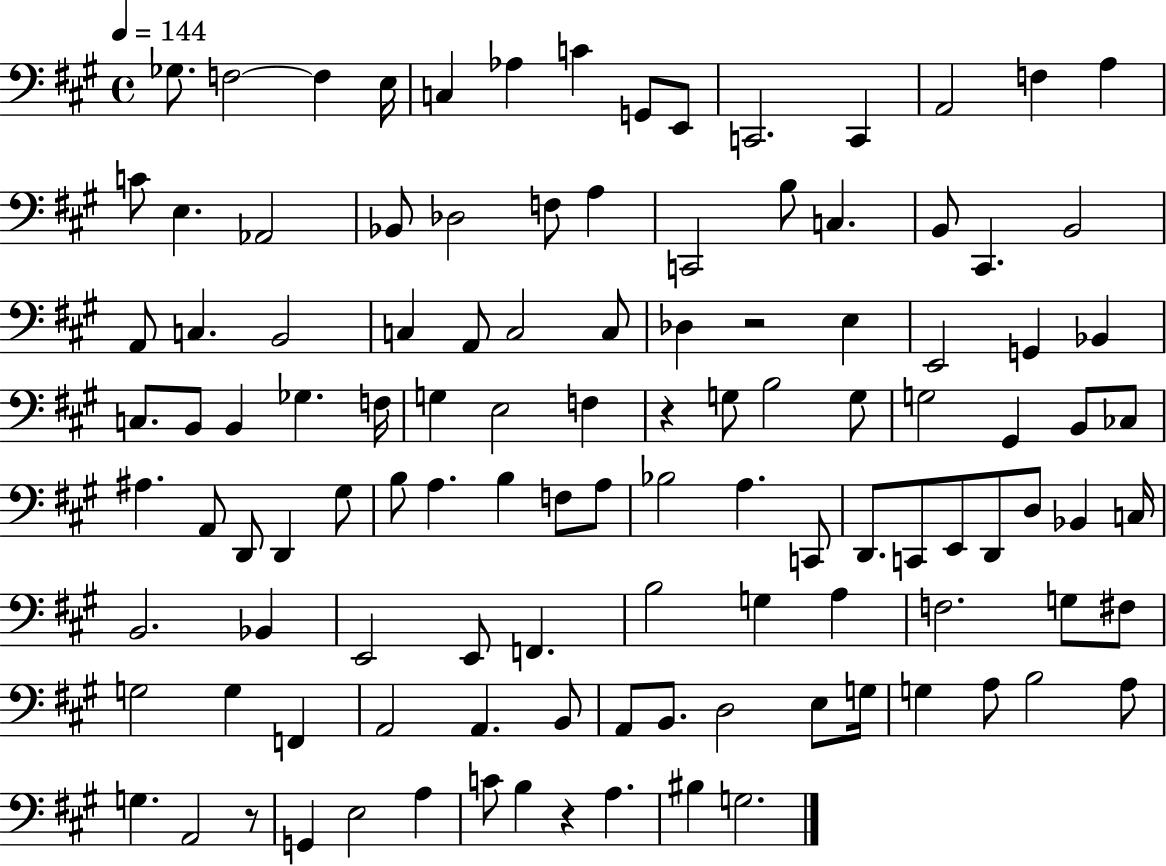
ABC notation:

X:1
T:
M:C
L:1/8
Q:1/4=144
K:A clef=bass
_G,3/2 =F,4- =F,2 E,/2 | =C,2 _A,2 =C2 =G,, E,, | =C,,6 =C,,2 | A,,4 =F,2 A,2 |
=C E,3 _A,,4 | _B,, _D,4 =F, A,2 | =C,,4 B, =C,3 | B,, C,,3 B,,4 |
A,, =C,3 B,,4 | =C,2 A,, =C,4 =C, | _D,2 z4 E,2 | E,,4 =G,,2 _B,,2 |
=C,3/2 B,, B,,2 _G,3 =F,/2 | =G,2 E,4 =F,2 | z2 =G, B,4 =G, | =G,4 ^G,,2 B,, _C, |
^A,3 =A,, D,, D,,2 G, | B, A,3 B,2 =F, A, | _B,4 A,3 =C,, | D,,3/2 =C,, E,, D,, D, _B,,2 =C,/2 |
B,,6 _B,,2 | E,,4 E,, =F,,3 | B,4 =G,2 A,2 | =F,6 =G, ^F, |
=G,4 =G,2 =F,,2 | A,,4 A,,3 B,, | A,, B,,3/2 D,4 E, =G,/2 | =G,2 A, B,4 A, |
=G,3 A,,4 z | =G,,2 E,4 A,2 | =C B,2 z2 A,3 | ^B,2 =G,6 |]